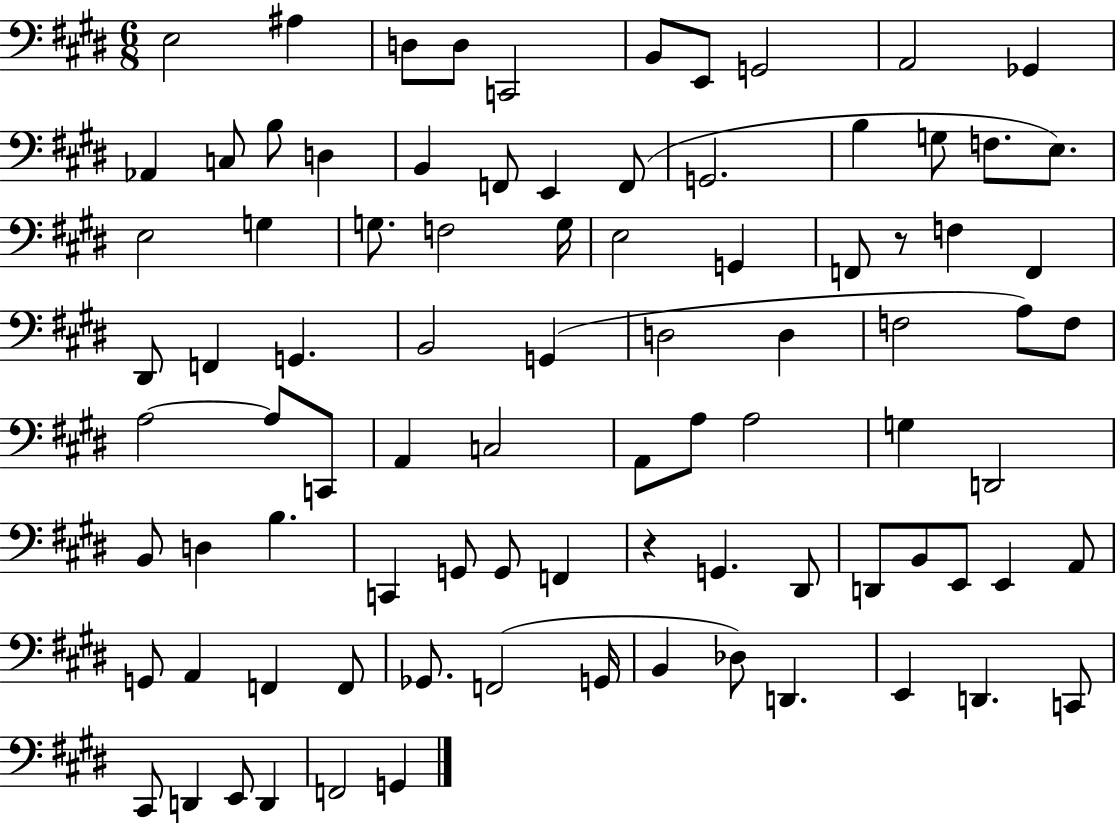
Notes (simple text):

E3/h A#3/q D3/e D3/e C2/h B2/e E2/e G2/h A2/h Gb2/q Ab2/q C3/e B3/e D3/q B2/q F2/e E2/q F2/e G2/h. B3/q G3/e F3/e. E3/e. E3/h G3/q G3/e. F3/h G3/s E3/h G2/q F2/e R/e F3/q F2/q D#2/e F2/q G2/q. B2/h G2/q D3/h D3/q F3/h A3/e F3/e A3/h A3/e C2/e A2/q C3/h A2/e A3/e A3/h G3/q D2/h B2/e D3/q B3/q. C2/q G2/e G2/e F2/q R/q G2/q. D#2/e D2/e B2/e E2/e E2/q A2/e G2/e A2/q F2/q F2/e Gb2/e. F2/h G2/s B2/q Db3/e D2/q. E2/q D2/q. C2/e C#2/e D2/q E2/e D2/q F2/h G2/q